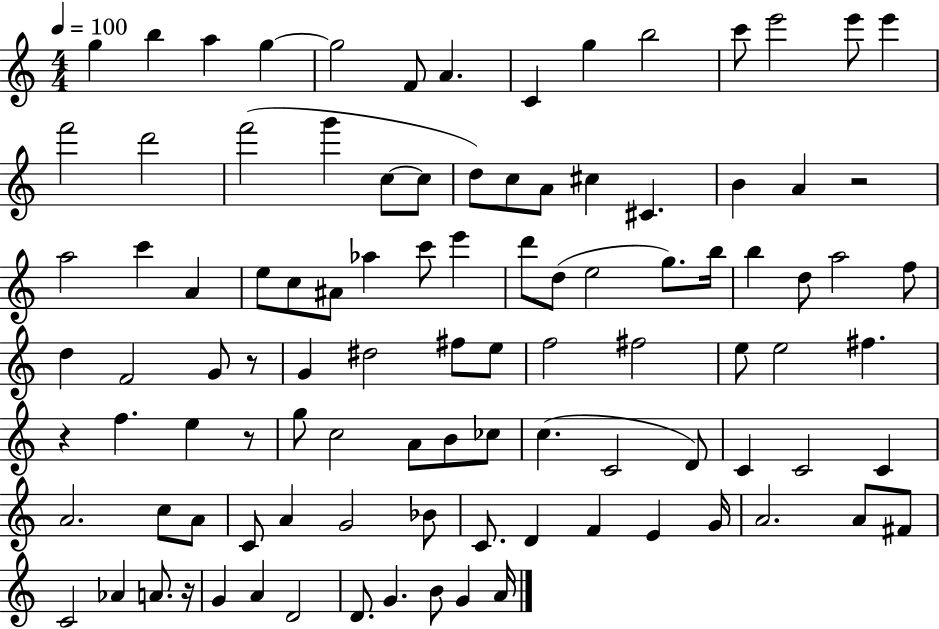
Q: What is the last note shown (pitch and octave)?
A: A4